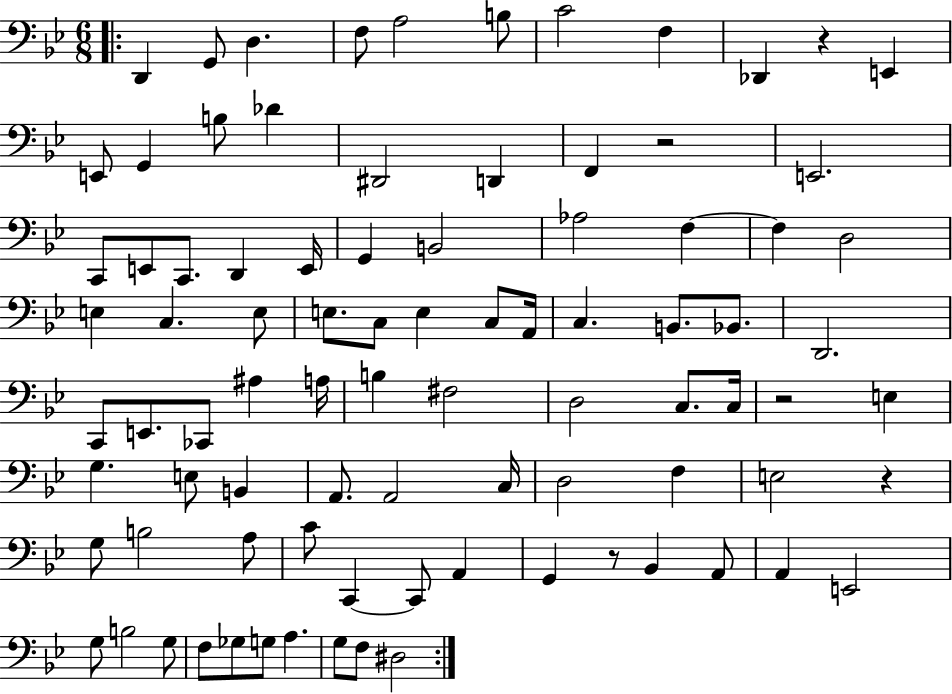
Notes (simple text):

D2/q G2/e D3/q. F3/e A3/h B3/e C4/h F3/q Db2/q R/q E2/q E2/e G2/q B3/e Db4/q D#2/h D2/q F2/q R/h E2/h. C2/e E2/e C2/e. D2/q E2/s G2/q B2/h Ab3/h F3/q F3/q D3/h E3/q C3/q. E3/e E3/e. C3/e E3/q C3/e A2/s C3/q. B2/e. Bb2/e. D2/h. C2/e E2/e. Cb2/e A#3/q A3/s B3/q F#3/h D3/h C3/e. C3/s R/h E3/q G3/q. E3/e B2/q A2/e. A2/h C3/s D3/h F3/q E3/h R/q G3/e B3/h A3/e C4/e C2/q C2/e A2/q G2/q R/e Bb2/q A2/e A2/q E2/h G3/e B3/h G3/e F3/e Gb3/e G3/e A3/q. G3/e F3/e D#3/h